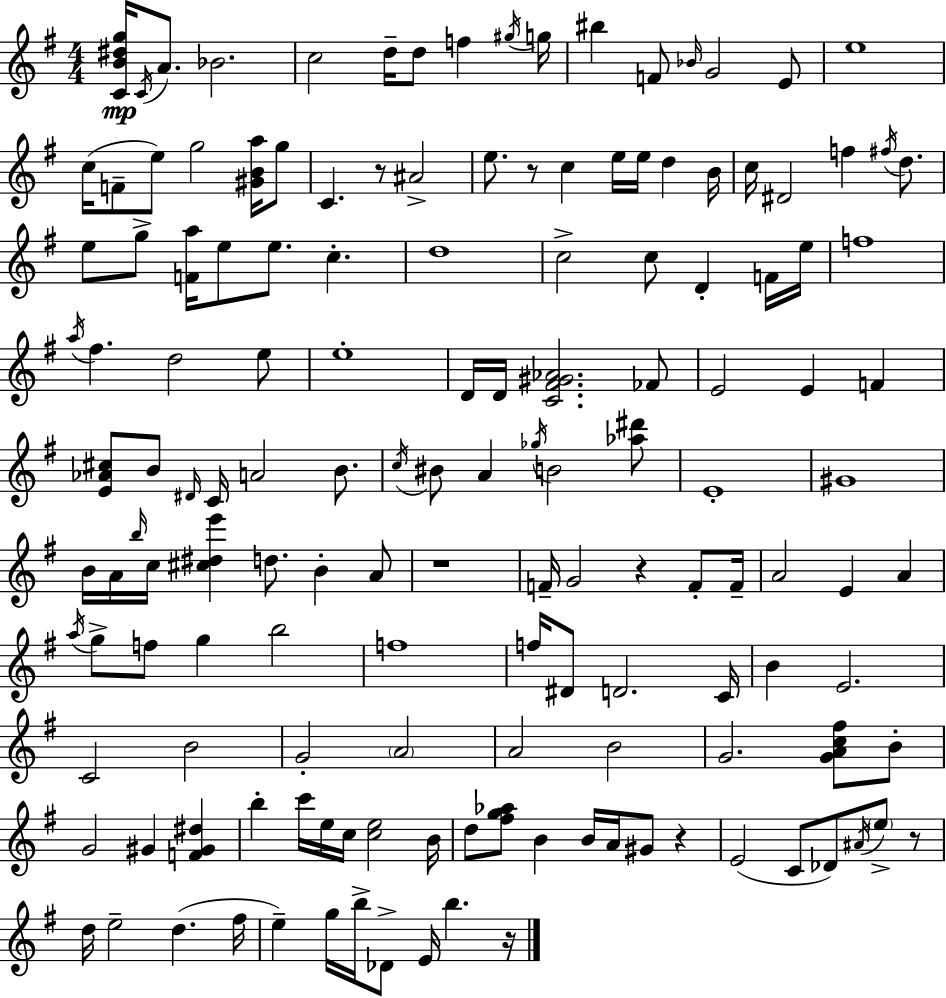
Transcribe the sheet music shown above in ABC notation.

X:1
T:
M:4/4
L:1/8
K:G
!mp![CB^dg]/2 {/C/2} A3/2 _B6 | c4 !tenuto!d/2 d =f2 {/^g/2} =g/2 | ^b2 =F {_B/2} G4 E | e8 |
(c/2 !tenuto!=F e) g4 [^GBa]/2 =g | C3 z !accent!^A4 | e3/2 z c2 e/2 e/2 d2 B/2 | c/2 ^D4 =f2 {/^f/2} =d3/2 |
e !accent!g [=Fa]/2 e e3/2 .c3 | d8 | !accent!c4 c .D2 =F/2 e/2 | =f8 |
{/a/2} f3 d4 e | .e8 | D/2 D/2 [CF^G_A]6 _F | E4 E2 =F2 |
[E_A^c] B {^D/2} =C/2 =A4 B3/2 | {/c/2} ^B A2 {/_g/2} =B4 [_a^d'] | .E8 | ^G8 |
B/2 A/2 {b/2} c/2 [^c^de']2 =d3/2 .B2 A | z8 | !tenuto!=F/2 G4 z2 .=F !tenuto!=F/2 | A4 E2 A2 |
{/a/2} !accent!g =f g2 b4 | =f8 | =f/2 ^D =D6 C/2 | B2 E6 |
C4 B4 | .G4 A4 | A4 B4 | G6 [GAcf] .B |
G4 ^G2 [=F^G^d]2 | .b2 c'/2 e/2 c/2 [ce]4 B/2 | d [fg_a] B2 B/2 =A/2 ^G z2 | (E4 C _D) {/^A/2} !accent!e z |
d/2 !tenuto!e4 (d3 f/2 | !tenuto!e2) g/2 !accent!b/2 !accent!_D E/2 b3 z/2 |]